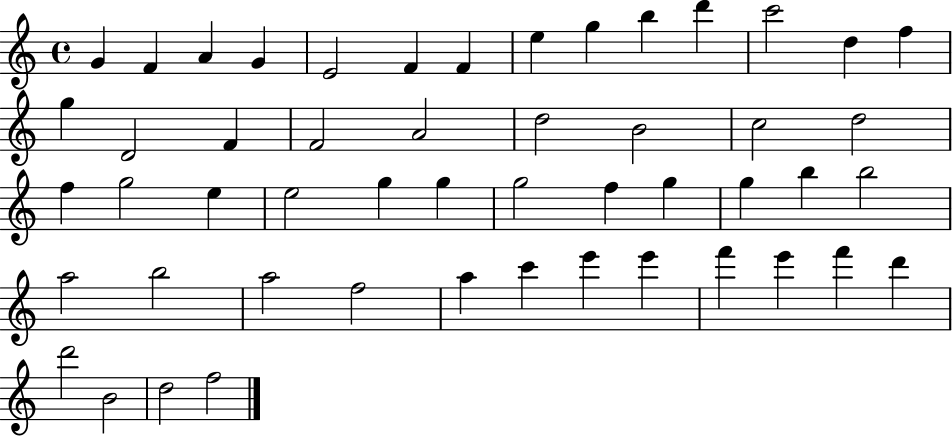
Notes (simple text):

G4/q F4/q A4/q G4/q E4/h F4/q F4/q E5/q G5/q B5/q D6/q C6/h D5/q F5/q G5/q D4/h F4/q F4/h A4/h D5/h B4/h C5/h D5/h F5/q G5/h E5/q E5/h G5/q G5/q G5/h F5/q G5/q G5/q B5/q B5/h A5/h B5/h A5/h F5/h A5/q C6/q E6/q E6/q F6/q E6/q F6/q D6/q D6/h B4/h D5/h F5/h